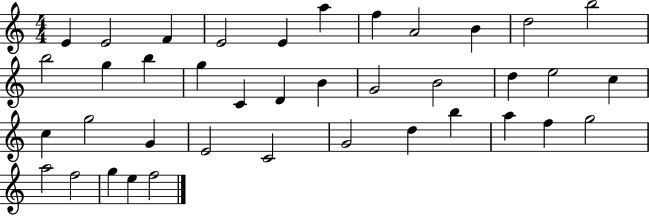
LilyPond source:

{
  \clef treble
  \numericTimeSignature
  \time 4/4
  \key c \major
  e'4 e'2 f'4 | e'2 e'4 a''4 | f''4 a'2 b'4 | d''2 b''2 | \break b''2 g''4 b''4 | g''4 c'4 d'4 b'4 | g'2 b'2 | d''4 e''2 c''4 | \break c''4 g''2 g'4 | e'2 c'2 | g'2 d''4 b''4 | a''4 f''4 g''2 | \break a''2 f''2 | g''4 e''4 f''2 | \bar "|."
}